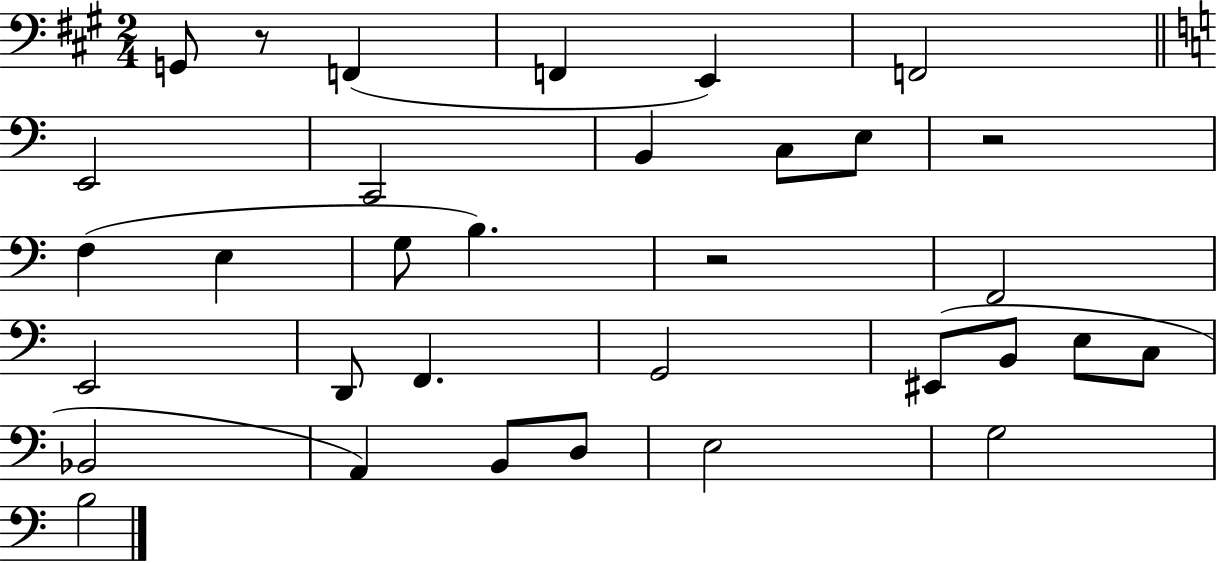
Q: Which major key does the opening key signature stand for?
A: A major